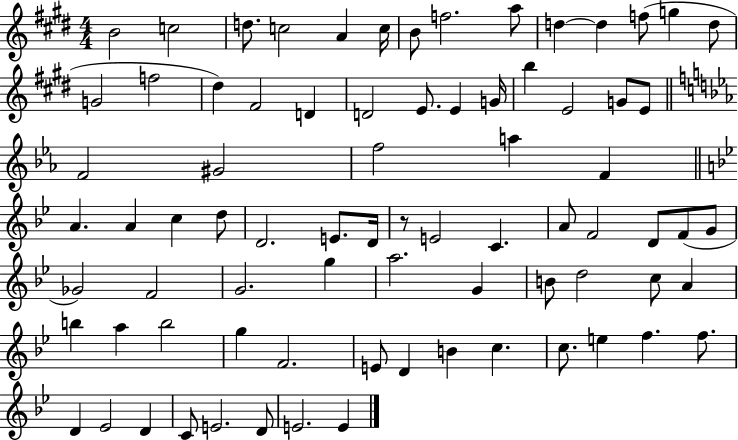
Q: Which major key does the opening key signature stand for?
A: E major